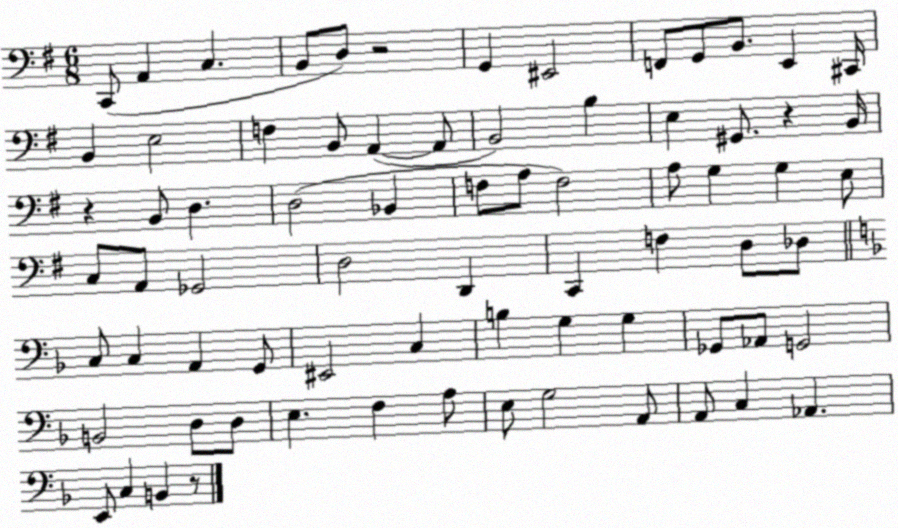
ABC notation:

X:1
T:
M:6/8
L:1/8
K:G clef=bass
(C,, A,,2 C,3 | B,, D,) z4 | G,,2 ^E,,4 | =F,, G,, B,,3/2 E,,2 ^C,,/2 |
B,,2 E,4 | =F,2 B,, (A,,2- A,, | B,,4) B,2 | E,2 ^G,,3/2 z2 B,,/2 |
z2 B,, D,3 | (D,4 _B,,2 | =F, A, =F,4) | A, G,2 G,2 E, |
C, A,, _G,,4 | D,4 D,,2 | C,,2 =F,2 D, _D, ||
K:Dm clef=bass
C, C,2 A,,2 G,, | ^E,,4 C,2 | =B,2 G,2 G,2 | _G,, _A,, =G,,4 |
=B,,4 D, D, | E,3 F,2 A, | E, G,4 A,, | A,, C,2 _A,,3 |
E,, C,2 =B,,2 z |]